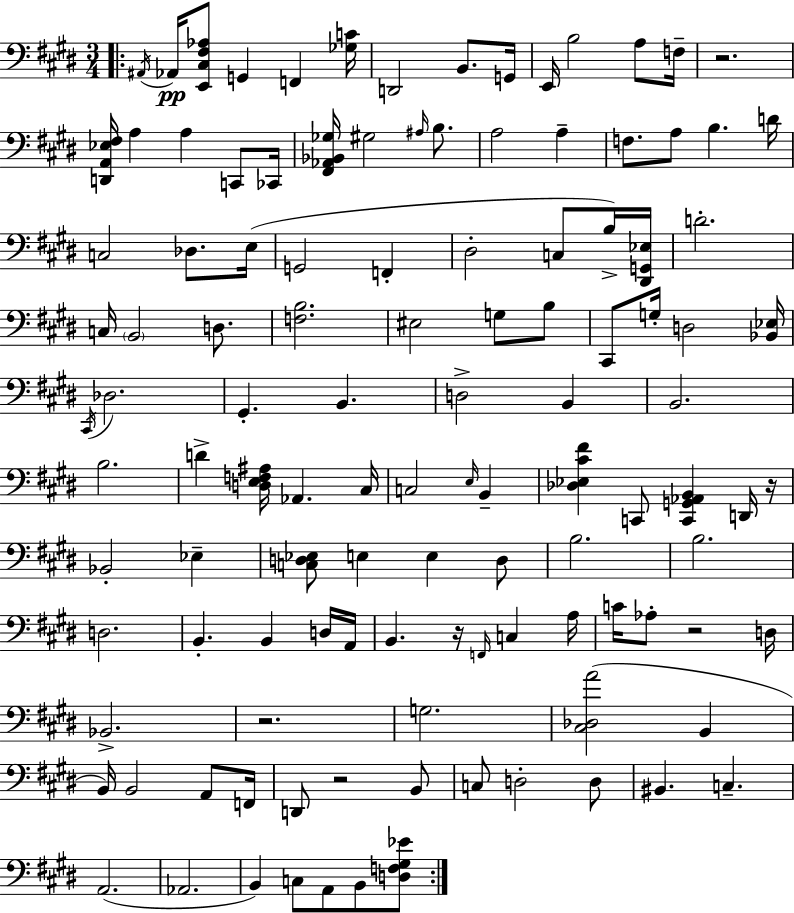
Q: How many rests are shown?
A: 6